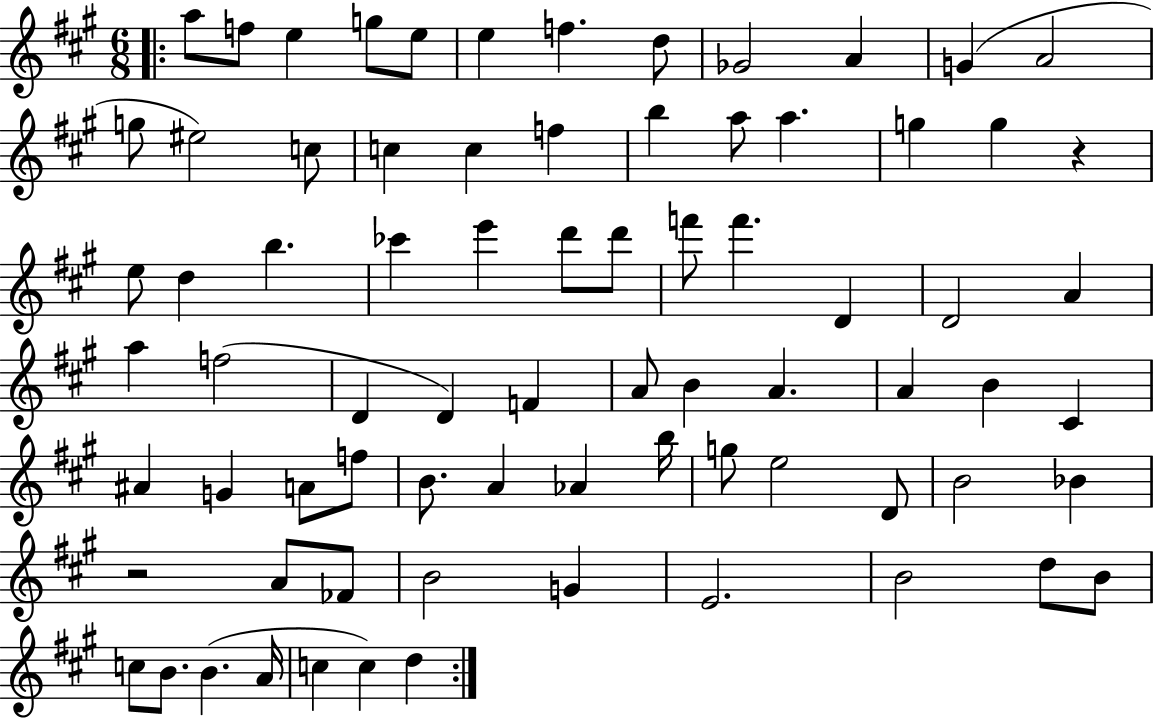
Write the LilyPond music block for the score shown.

{
  \clef treble
  \numericTimeSignature
  \time 6/8
  \key a \major
  \repeat volta 2 { \bar ".|:" a''8 f''8 e''4 g''8 e''8 | e''4 f''4. d''8 | ges'2 a'4 | g'4( a'2 | \break g''8 eis''2) c''8 | c''4 c''4 f''4 | b''4 a''8 a''4. | g''4 g''4 r4 | \break e''8 d''4 b''4. | ces'''4 e'''4 d'''8 d'''8 | f'''8 f'''4. d'4 | d'2 a'4 | \break a''4 f''2( | d'4 d'4) f'4 | a'8 b'4 a'4. | a'4 b'4 cis'4 | \break ais'4 g'4 a'8 f''8 | b'8. a'4 aes'4 b''16 | g''8 e''2 d'8 | b'2 bes'4 | \break r2 a'8 fes'8 | b'2 g'4 | e'2. | b'2 d''8 b'8 | \break c''8 b'8. b'4.( a'16 | c''4 c''4) d''4 | }
}